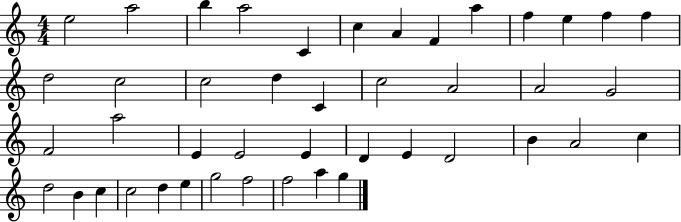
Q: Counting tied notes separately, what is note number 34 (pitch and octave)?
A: D5